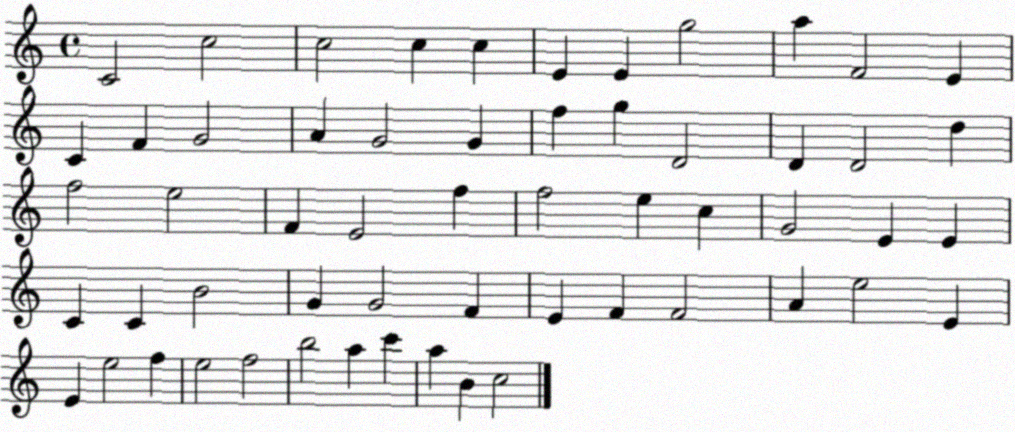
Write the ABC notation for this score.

X:1
T:
M:C
L:1/8
K:C
C4 c4 | c4 c2 c2 | E2 E2 g4 | a2 F4 E2 |
C2 F2 G4 | A2 G4 G2 | f2 g2 D4 | D2 D4 d2 |
f4 e4 | F2 E4 f2 | f4 e2 c2 | G4 E2 E2 |
C2 C2 B4 | G2 G4 F2 | E2 F2 F4 | A2 e4 E2 |
E2 e4 f2 | e4 f4 | b4 a2 c'2 | a2 B2 c4 |]